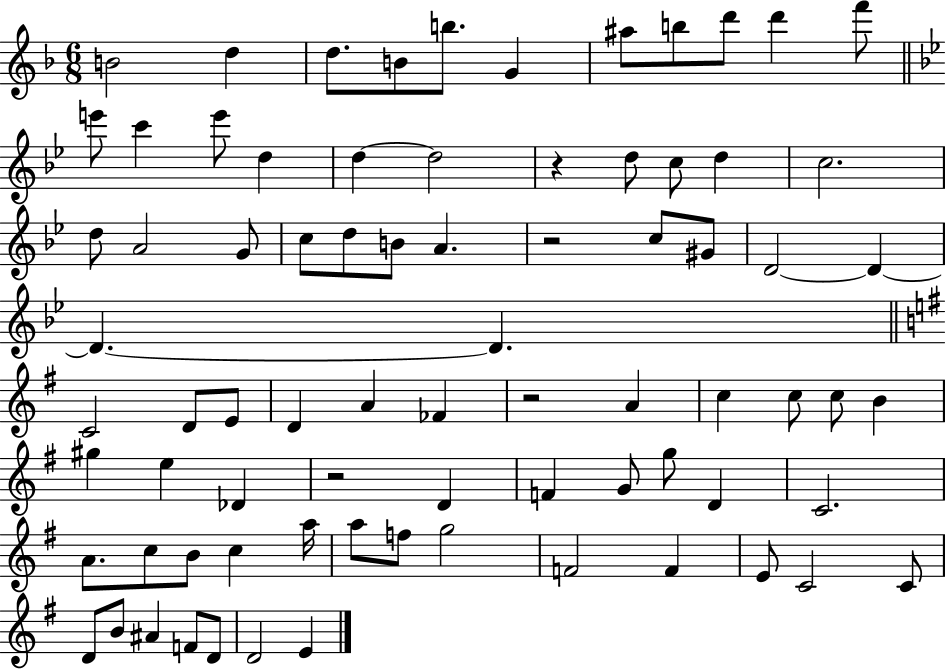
{
  \clef treble
  \numericTimeSignature
  \time 6/8
  \key f \major
  b'2 d''4 | d''8. b'8 b''8. g'4 | ais''8 b''8 d'''8 d'''4 f'''8 | \bar "||" \break \key bes \major e'''8 c'''4 e'''8 d''4 | d''4~ d''2 | r4 d''8 c''8 d''4 | c''2. | \break d''8 a'2 g'8 | c''8 d''8 b'8 a'4. | r2 c''8 gis'8 | d'2~ d'4~ | \break d'4.~ d'4. | \bar "||" \break \key g \major c'2 d'8 e'8 | d'4 a'4 fes'4 | r2 a'4 | c''4 c''8 c''8 b'4 | \break gis''4 e''4 des'4 | r2 d'4 | f'4 g'8 g''8 d'4 | c'2. | \break a'8. c''8 b'8 c''4 a''16 | a''8 f''8 g''2 | f'2 f'4 | e'8 c'2 c'8 | \break d'8 b'8 ais'4 f'8 d'8 | d'2 e'4 | \bar "|."
}